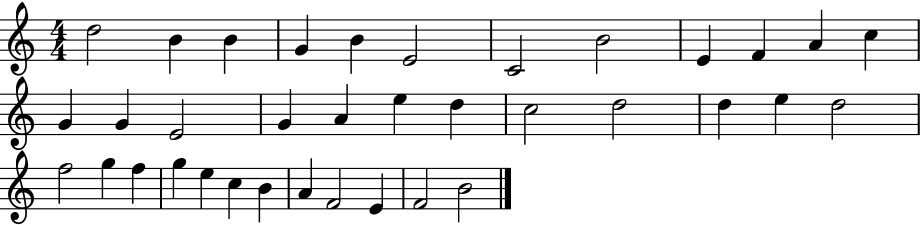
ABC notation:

X:1
T:
M:4/4
L:1/8
K:C
d4 B2 B2 | G2 B2 E4 | C4 B4 | E2 F2 A2 c2 |
G2 G2 E4 | G2 A2 e2 d2 | c4 d4 | d2 e2 d4 |
f4 g2 f2 | g2 e2 c2 B2 | A2 F4 E2 | F4 B4 |]